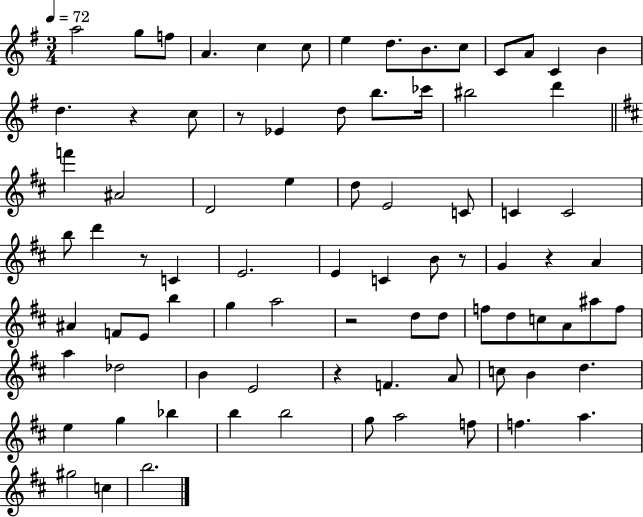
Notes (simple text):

A5/h G5/e F5/e A4/q. C5/q C5/e E5/q D5/e. B4/e. C5/e C4/e A4/e C4/q B4/q D5/q. R/q C5/e R/e Eb4/q D5/e B5/e. Cb6/s B#5/h D6/q F6/q A#4/h D4/h E5/q D5/e E4/h C4/e C4/q C4/h B5/e D6/q R/e C4/q E4/h. E4/q C4/q B4/e R/e G4/q R/q A4/q A#4/q F4/e E4/e B5/q G5/q A5/h R/h D5/e D5/e F5/e D5/e C5/e A4/e A#5/e F5/e A5/q Db5/h B4/q E4/h R/q F4/q. A4/e C5/e B4/q D5/q. E5/q G5/q Bb5/q B5/q B5/h G5/e A5/h F5/e F5/q. A5/q. G#5/h C5/q B5/h.